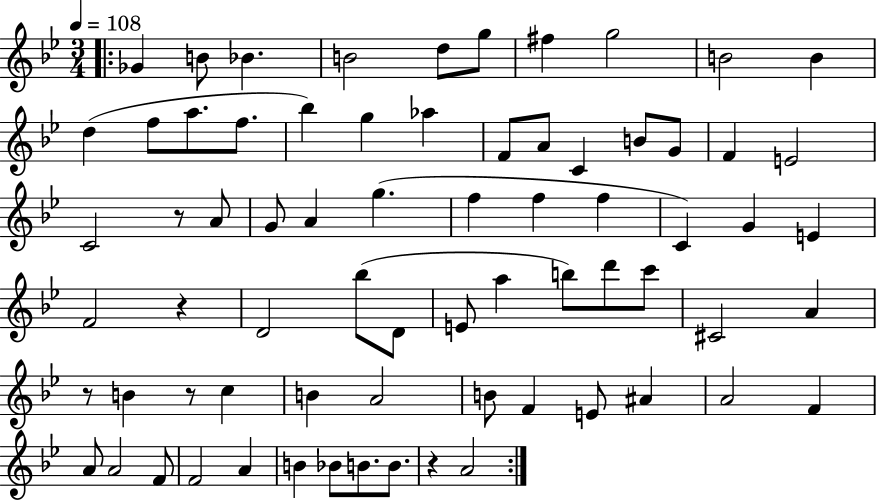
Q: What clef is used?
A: treble